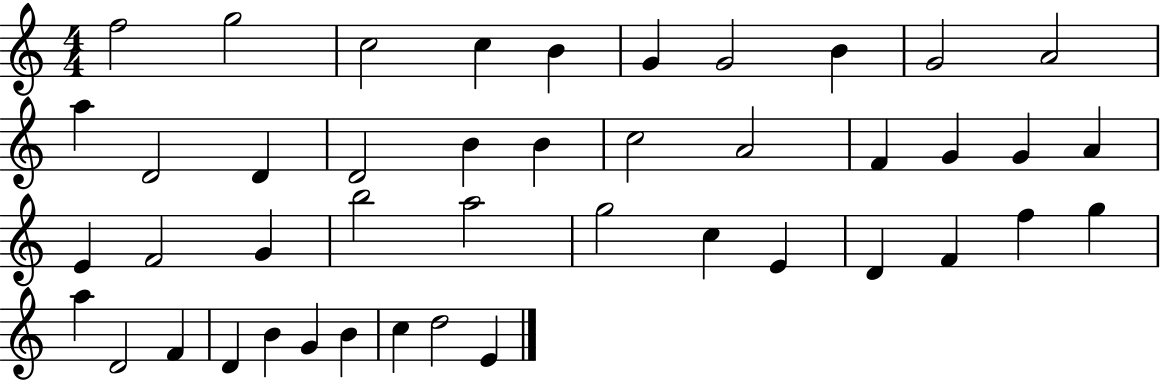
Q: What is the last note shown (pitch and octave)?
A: E4